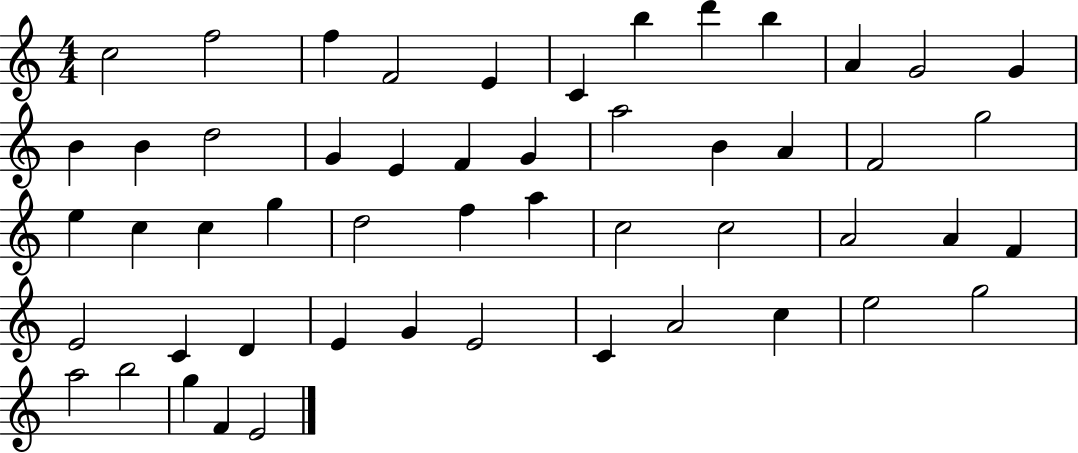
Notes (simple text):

C5/h F5/h F5/q F4/h E4/q C4/q B5/q D6/q B5/q A4/q G4/h G4/q B4/q B4/q D5/h G4/q E4/q F4/q G4/q A5/h B4/q A4/q F4/h G5/h E5/q C5/q C5/q G5/q D5/h F5/q A5/q C5/h C5/h A4/h A4/q F4/q E4/h C4/q D4/q E4/q G4/q E4/h C4/q A4/h C5/q E5/h G5/h A5/h B5/h G5/q F4/q E4/h